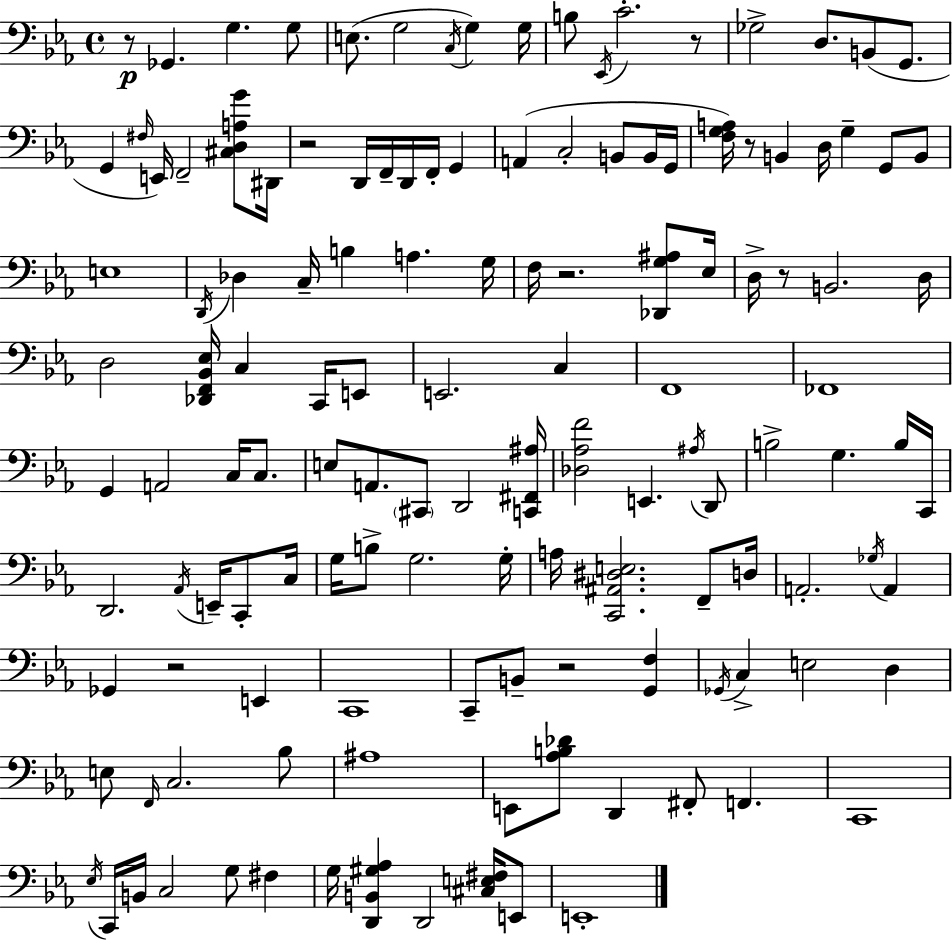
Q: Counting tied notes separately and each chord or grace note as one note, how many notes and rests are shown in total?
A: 133